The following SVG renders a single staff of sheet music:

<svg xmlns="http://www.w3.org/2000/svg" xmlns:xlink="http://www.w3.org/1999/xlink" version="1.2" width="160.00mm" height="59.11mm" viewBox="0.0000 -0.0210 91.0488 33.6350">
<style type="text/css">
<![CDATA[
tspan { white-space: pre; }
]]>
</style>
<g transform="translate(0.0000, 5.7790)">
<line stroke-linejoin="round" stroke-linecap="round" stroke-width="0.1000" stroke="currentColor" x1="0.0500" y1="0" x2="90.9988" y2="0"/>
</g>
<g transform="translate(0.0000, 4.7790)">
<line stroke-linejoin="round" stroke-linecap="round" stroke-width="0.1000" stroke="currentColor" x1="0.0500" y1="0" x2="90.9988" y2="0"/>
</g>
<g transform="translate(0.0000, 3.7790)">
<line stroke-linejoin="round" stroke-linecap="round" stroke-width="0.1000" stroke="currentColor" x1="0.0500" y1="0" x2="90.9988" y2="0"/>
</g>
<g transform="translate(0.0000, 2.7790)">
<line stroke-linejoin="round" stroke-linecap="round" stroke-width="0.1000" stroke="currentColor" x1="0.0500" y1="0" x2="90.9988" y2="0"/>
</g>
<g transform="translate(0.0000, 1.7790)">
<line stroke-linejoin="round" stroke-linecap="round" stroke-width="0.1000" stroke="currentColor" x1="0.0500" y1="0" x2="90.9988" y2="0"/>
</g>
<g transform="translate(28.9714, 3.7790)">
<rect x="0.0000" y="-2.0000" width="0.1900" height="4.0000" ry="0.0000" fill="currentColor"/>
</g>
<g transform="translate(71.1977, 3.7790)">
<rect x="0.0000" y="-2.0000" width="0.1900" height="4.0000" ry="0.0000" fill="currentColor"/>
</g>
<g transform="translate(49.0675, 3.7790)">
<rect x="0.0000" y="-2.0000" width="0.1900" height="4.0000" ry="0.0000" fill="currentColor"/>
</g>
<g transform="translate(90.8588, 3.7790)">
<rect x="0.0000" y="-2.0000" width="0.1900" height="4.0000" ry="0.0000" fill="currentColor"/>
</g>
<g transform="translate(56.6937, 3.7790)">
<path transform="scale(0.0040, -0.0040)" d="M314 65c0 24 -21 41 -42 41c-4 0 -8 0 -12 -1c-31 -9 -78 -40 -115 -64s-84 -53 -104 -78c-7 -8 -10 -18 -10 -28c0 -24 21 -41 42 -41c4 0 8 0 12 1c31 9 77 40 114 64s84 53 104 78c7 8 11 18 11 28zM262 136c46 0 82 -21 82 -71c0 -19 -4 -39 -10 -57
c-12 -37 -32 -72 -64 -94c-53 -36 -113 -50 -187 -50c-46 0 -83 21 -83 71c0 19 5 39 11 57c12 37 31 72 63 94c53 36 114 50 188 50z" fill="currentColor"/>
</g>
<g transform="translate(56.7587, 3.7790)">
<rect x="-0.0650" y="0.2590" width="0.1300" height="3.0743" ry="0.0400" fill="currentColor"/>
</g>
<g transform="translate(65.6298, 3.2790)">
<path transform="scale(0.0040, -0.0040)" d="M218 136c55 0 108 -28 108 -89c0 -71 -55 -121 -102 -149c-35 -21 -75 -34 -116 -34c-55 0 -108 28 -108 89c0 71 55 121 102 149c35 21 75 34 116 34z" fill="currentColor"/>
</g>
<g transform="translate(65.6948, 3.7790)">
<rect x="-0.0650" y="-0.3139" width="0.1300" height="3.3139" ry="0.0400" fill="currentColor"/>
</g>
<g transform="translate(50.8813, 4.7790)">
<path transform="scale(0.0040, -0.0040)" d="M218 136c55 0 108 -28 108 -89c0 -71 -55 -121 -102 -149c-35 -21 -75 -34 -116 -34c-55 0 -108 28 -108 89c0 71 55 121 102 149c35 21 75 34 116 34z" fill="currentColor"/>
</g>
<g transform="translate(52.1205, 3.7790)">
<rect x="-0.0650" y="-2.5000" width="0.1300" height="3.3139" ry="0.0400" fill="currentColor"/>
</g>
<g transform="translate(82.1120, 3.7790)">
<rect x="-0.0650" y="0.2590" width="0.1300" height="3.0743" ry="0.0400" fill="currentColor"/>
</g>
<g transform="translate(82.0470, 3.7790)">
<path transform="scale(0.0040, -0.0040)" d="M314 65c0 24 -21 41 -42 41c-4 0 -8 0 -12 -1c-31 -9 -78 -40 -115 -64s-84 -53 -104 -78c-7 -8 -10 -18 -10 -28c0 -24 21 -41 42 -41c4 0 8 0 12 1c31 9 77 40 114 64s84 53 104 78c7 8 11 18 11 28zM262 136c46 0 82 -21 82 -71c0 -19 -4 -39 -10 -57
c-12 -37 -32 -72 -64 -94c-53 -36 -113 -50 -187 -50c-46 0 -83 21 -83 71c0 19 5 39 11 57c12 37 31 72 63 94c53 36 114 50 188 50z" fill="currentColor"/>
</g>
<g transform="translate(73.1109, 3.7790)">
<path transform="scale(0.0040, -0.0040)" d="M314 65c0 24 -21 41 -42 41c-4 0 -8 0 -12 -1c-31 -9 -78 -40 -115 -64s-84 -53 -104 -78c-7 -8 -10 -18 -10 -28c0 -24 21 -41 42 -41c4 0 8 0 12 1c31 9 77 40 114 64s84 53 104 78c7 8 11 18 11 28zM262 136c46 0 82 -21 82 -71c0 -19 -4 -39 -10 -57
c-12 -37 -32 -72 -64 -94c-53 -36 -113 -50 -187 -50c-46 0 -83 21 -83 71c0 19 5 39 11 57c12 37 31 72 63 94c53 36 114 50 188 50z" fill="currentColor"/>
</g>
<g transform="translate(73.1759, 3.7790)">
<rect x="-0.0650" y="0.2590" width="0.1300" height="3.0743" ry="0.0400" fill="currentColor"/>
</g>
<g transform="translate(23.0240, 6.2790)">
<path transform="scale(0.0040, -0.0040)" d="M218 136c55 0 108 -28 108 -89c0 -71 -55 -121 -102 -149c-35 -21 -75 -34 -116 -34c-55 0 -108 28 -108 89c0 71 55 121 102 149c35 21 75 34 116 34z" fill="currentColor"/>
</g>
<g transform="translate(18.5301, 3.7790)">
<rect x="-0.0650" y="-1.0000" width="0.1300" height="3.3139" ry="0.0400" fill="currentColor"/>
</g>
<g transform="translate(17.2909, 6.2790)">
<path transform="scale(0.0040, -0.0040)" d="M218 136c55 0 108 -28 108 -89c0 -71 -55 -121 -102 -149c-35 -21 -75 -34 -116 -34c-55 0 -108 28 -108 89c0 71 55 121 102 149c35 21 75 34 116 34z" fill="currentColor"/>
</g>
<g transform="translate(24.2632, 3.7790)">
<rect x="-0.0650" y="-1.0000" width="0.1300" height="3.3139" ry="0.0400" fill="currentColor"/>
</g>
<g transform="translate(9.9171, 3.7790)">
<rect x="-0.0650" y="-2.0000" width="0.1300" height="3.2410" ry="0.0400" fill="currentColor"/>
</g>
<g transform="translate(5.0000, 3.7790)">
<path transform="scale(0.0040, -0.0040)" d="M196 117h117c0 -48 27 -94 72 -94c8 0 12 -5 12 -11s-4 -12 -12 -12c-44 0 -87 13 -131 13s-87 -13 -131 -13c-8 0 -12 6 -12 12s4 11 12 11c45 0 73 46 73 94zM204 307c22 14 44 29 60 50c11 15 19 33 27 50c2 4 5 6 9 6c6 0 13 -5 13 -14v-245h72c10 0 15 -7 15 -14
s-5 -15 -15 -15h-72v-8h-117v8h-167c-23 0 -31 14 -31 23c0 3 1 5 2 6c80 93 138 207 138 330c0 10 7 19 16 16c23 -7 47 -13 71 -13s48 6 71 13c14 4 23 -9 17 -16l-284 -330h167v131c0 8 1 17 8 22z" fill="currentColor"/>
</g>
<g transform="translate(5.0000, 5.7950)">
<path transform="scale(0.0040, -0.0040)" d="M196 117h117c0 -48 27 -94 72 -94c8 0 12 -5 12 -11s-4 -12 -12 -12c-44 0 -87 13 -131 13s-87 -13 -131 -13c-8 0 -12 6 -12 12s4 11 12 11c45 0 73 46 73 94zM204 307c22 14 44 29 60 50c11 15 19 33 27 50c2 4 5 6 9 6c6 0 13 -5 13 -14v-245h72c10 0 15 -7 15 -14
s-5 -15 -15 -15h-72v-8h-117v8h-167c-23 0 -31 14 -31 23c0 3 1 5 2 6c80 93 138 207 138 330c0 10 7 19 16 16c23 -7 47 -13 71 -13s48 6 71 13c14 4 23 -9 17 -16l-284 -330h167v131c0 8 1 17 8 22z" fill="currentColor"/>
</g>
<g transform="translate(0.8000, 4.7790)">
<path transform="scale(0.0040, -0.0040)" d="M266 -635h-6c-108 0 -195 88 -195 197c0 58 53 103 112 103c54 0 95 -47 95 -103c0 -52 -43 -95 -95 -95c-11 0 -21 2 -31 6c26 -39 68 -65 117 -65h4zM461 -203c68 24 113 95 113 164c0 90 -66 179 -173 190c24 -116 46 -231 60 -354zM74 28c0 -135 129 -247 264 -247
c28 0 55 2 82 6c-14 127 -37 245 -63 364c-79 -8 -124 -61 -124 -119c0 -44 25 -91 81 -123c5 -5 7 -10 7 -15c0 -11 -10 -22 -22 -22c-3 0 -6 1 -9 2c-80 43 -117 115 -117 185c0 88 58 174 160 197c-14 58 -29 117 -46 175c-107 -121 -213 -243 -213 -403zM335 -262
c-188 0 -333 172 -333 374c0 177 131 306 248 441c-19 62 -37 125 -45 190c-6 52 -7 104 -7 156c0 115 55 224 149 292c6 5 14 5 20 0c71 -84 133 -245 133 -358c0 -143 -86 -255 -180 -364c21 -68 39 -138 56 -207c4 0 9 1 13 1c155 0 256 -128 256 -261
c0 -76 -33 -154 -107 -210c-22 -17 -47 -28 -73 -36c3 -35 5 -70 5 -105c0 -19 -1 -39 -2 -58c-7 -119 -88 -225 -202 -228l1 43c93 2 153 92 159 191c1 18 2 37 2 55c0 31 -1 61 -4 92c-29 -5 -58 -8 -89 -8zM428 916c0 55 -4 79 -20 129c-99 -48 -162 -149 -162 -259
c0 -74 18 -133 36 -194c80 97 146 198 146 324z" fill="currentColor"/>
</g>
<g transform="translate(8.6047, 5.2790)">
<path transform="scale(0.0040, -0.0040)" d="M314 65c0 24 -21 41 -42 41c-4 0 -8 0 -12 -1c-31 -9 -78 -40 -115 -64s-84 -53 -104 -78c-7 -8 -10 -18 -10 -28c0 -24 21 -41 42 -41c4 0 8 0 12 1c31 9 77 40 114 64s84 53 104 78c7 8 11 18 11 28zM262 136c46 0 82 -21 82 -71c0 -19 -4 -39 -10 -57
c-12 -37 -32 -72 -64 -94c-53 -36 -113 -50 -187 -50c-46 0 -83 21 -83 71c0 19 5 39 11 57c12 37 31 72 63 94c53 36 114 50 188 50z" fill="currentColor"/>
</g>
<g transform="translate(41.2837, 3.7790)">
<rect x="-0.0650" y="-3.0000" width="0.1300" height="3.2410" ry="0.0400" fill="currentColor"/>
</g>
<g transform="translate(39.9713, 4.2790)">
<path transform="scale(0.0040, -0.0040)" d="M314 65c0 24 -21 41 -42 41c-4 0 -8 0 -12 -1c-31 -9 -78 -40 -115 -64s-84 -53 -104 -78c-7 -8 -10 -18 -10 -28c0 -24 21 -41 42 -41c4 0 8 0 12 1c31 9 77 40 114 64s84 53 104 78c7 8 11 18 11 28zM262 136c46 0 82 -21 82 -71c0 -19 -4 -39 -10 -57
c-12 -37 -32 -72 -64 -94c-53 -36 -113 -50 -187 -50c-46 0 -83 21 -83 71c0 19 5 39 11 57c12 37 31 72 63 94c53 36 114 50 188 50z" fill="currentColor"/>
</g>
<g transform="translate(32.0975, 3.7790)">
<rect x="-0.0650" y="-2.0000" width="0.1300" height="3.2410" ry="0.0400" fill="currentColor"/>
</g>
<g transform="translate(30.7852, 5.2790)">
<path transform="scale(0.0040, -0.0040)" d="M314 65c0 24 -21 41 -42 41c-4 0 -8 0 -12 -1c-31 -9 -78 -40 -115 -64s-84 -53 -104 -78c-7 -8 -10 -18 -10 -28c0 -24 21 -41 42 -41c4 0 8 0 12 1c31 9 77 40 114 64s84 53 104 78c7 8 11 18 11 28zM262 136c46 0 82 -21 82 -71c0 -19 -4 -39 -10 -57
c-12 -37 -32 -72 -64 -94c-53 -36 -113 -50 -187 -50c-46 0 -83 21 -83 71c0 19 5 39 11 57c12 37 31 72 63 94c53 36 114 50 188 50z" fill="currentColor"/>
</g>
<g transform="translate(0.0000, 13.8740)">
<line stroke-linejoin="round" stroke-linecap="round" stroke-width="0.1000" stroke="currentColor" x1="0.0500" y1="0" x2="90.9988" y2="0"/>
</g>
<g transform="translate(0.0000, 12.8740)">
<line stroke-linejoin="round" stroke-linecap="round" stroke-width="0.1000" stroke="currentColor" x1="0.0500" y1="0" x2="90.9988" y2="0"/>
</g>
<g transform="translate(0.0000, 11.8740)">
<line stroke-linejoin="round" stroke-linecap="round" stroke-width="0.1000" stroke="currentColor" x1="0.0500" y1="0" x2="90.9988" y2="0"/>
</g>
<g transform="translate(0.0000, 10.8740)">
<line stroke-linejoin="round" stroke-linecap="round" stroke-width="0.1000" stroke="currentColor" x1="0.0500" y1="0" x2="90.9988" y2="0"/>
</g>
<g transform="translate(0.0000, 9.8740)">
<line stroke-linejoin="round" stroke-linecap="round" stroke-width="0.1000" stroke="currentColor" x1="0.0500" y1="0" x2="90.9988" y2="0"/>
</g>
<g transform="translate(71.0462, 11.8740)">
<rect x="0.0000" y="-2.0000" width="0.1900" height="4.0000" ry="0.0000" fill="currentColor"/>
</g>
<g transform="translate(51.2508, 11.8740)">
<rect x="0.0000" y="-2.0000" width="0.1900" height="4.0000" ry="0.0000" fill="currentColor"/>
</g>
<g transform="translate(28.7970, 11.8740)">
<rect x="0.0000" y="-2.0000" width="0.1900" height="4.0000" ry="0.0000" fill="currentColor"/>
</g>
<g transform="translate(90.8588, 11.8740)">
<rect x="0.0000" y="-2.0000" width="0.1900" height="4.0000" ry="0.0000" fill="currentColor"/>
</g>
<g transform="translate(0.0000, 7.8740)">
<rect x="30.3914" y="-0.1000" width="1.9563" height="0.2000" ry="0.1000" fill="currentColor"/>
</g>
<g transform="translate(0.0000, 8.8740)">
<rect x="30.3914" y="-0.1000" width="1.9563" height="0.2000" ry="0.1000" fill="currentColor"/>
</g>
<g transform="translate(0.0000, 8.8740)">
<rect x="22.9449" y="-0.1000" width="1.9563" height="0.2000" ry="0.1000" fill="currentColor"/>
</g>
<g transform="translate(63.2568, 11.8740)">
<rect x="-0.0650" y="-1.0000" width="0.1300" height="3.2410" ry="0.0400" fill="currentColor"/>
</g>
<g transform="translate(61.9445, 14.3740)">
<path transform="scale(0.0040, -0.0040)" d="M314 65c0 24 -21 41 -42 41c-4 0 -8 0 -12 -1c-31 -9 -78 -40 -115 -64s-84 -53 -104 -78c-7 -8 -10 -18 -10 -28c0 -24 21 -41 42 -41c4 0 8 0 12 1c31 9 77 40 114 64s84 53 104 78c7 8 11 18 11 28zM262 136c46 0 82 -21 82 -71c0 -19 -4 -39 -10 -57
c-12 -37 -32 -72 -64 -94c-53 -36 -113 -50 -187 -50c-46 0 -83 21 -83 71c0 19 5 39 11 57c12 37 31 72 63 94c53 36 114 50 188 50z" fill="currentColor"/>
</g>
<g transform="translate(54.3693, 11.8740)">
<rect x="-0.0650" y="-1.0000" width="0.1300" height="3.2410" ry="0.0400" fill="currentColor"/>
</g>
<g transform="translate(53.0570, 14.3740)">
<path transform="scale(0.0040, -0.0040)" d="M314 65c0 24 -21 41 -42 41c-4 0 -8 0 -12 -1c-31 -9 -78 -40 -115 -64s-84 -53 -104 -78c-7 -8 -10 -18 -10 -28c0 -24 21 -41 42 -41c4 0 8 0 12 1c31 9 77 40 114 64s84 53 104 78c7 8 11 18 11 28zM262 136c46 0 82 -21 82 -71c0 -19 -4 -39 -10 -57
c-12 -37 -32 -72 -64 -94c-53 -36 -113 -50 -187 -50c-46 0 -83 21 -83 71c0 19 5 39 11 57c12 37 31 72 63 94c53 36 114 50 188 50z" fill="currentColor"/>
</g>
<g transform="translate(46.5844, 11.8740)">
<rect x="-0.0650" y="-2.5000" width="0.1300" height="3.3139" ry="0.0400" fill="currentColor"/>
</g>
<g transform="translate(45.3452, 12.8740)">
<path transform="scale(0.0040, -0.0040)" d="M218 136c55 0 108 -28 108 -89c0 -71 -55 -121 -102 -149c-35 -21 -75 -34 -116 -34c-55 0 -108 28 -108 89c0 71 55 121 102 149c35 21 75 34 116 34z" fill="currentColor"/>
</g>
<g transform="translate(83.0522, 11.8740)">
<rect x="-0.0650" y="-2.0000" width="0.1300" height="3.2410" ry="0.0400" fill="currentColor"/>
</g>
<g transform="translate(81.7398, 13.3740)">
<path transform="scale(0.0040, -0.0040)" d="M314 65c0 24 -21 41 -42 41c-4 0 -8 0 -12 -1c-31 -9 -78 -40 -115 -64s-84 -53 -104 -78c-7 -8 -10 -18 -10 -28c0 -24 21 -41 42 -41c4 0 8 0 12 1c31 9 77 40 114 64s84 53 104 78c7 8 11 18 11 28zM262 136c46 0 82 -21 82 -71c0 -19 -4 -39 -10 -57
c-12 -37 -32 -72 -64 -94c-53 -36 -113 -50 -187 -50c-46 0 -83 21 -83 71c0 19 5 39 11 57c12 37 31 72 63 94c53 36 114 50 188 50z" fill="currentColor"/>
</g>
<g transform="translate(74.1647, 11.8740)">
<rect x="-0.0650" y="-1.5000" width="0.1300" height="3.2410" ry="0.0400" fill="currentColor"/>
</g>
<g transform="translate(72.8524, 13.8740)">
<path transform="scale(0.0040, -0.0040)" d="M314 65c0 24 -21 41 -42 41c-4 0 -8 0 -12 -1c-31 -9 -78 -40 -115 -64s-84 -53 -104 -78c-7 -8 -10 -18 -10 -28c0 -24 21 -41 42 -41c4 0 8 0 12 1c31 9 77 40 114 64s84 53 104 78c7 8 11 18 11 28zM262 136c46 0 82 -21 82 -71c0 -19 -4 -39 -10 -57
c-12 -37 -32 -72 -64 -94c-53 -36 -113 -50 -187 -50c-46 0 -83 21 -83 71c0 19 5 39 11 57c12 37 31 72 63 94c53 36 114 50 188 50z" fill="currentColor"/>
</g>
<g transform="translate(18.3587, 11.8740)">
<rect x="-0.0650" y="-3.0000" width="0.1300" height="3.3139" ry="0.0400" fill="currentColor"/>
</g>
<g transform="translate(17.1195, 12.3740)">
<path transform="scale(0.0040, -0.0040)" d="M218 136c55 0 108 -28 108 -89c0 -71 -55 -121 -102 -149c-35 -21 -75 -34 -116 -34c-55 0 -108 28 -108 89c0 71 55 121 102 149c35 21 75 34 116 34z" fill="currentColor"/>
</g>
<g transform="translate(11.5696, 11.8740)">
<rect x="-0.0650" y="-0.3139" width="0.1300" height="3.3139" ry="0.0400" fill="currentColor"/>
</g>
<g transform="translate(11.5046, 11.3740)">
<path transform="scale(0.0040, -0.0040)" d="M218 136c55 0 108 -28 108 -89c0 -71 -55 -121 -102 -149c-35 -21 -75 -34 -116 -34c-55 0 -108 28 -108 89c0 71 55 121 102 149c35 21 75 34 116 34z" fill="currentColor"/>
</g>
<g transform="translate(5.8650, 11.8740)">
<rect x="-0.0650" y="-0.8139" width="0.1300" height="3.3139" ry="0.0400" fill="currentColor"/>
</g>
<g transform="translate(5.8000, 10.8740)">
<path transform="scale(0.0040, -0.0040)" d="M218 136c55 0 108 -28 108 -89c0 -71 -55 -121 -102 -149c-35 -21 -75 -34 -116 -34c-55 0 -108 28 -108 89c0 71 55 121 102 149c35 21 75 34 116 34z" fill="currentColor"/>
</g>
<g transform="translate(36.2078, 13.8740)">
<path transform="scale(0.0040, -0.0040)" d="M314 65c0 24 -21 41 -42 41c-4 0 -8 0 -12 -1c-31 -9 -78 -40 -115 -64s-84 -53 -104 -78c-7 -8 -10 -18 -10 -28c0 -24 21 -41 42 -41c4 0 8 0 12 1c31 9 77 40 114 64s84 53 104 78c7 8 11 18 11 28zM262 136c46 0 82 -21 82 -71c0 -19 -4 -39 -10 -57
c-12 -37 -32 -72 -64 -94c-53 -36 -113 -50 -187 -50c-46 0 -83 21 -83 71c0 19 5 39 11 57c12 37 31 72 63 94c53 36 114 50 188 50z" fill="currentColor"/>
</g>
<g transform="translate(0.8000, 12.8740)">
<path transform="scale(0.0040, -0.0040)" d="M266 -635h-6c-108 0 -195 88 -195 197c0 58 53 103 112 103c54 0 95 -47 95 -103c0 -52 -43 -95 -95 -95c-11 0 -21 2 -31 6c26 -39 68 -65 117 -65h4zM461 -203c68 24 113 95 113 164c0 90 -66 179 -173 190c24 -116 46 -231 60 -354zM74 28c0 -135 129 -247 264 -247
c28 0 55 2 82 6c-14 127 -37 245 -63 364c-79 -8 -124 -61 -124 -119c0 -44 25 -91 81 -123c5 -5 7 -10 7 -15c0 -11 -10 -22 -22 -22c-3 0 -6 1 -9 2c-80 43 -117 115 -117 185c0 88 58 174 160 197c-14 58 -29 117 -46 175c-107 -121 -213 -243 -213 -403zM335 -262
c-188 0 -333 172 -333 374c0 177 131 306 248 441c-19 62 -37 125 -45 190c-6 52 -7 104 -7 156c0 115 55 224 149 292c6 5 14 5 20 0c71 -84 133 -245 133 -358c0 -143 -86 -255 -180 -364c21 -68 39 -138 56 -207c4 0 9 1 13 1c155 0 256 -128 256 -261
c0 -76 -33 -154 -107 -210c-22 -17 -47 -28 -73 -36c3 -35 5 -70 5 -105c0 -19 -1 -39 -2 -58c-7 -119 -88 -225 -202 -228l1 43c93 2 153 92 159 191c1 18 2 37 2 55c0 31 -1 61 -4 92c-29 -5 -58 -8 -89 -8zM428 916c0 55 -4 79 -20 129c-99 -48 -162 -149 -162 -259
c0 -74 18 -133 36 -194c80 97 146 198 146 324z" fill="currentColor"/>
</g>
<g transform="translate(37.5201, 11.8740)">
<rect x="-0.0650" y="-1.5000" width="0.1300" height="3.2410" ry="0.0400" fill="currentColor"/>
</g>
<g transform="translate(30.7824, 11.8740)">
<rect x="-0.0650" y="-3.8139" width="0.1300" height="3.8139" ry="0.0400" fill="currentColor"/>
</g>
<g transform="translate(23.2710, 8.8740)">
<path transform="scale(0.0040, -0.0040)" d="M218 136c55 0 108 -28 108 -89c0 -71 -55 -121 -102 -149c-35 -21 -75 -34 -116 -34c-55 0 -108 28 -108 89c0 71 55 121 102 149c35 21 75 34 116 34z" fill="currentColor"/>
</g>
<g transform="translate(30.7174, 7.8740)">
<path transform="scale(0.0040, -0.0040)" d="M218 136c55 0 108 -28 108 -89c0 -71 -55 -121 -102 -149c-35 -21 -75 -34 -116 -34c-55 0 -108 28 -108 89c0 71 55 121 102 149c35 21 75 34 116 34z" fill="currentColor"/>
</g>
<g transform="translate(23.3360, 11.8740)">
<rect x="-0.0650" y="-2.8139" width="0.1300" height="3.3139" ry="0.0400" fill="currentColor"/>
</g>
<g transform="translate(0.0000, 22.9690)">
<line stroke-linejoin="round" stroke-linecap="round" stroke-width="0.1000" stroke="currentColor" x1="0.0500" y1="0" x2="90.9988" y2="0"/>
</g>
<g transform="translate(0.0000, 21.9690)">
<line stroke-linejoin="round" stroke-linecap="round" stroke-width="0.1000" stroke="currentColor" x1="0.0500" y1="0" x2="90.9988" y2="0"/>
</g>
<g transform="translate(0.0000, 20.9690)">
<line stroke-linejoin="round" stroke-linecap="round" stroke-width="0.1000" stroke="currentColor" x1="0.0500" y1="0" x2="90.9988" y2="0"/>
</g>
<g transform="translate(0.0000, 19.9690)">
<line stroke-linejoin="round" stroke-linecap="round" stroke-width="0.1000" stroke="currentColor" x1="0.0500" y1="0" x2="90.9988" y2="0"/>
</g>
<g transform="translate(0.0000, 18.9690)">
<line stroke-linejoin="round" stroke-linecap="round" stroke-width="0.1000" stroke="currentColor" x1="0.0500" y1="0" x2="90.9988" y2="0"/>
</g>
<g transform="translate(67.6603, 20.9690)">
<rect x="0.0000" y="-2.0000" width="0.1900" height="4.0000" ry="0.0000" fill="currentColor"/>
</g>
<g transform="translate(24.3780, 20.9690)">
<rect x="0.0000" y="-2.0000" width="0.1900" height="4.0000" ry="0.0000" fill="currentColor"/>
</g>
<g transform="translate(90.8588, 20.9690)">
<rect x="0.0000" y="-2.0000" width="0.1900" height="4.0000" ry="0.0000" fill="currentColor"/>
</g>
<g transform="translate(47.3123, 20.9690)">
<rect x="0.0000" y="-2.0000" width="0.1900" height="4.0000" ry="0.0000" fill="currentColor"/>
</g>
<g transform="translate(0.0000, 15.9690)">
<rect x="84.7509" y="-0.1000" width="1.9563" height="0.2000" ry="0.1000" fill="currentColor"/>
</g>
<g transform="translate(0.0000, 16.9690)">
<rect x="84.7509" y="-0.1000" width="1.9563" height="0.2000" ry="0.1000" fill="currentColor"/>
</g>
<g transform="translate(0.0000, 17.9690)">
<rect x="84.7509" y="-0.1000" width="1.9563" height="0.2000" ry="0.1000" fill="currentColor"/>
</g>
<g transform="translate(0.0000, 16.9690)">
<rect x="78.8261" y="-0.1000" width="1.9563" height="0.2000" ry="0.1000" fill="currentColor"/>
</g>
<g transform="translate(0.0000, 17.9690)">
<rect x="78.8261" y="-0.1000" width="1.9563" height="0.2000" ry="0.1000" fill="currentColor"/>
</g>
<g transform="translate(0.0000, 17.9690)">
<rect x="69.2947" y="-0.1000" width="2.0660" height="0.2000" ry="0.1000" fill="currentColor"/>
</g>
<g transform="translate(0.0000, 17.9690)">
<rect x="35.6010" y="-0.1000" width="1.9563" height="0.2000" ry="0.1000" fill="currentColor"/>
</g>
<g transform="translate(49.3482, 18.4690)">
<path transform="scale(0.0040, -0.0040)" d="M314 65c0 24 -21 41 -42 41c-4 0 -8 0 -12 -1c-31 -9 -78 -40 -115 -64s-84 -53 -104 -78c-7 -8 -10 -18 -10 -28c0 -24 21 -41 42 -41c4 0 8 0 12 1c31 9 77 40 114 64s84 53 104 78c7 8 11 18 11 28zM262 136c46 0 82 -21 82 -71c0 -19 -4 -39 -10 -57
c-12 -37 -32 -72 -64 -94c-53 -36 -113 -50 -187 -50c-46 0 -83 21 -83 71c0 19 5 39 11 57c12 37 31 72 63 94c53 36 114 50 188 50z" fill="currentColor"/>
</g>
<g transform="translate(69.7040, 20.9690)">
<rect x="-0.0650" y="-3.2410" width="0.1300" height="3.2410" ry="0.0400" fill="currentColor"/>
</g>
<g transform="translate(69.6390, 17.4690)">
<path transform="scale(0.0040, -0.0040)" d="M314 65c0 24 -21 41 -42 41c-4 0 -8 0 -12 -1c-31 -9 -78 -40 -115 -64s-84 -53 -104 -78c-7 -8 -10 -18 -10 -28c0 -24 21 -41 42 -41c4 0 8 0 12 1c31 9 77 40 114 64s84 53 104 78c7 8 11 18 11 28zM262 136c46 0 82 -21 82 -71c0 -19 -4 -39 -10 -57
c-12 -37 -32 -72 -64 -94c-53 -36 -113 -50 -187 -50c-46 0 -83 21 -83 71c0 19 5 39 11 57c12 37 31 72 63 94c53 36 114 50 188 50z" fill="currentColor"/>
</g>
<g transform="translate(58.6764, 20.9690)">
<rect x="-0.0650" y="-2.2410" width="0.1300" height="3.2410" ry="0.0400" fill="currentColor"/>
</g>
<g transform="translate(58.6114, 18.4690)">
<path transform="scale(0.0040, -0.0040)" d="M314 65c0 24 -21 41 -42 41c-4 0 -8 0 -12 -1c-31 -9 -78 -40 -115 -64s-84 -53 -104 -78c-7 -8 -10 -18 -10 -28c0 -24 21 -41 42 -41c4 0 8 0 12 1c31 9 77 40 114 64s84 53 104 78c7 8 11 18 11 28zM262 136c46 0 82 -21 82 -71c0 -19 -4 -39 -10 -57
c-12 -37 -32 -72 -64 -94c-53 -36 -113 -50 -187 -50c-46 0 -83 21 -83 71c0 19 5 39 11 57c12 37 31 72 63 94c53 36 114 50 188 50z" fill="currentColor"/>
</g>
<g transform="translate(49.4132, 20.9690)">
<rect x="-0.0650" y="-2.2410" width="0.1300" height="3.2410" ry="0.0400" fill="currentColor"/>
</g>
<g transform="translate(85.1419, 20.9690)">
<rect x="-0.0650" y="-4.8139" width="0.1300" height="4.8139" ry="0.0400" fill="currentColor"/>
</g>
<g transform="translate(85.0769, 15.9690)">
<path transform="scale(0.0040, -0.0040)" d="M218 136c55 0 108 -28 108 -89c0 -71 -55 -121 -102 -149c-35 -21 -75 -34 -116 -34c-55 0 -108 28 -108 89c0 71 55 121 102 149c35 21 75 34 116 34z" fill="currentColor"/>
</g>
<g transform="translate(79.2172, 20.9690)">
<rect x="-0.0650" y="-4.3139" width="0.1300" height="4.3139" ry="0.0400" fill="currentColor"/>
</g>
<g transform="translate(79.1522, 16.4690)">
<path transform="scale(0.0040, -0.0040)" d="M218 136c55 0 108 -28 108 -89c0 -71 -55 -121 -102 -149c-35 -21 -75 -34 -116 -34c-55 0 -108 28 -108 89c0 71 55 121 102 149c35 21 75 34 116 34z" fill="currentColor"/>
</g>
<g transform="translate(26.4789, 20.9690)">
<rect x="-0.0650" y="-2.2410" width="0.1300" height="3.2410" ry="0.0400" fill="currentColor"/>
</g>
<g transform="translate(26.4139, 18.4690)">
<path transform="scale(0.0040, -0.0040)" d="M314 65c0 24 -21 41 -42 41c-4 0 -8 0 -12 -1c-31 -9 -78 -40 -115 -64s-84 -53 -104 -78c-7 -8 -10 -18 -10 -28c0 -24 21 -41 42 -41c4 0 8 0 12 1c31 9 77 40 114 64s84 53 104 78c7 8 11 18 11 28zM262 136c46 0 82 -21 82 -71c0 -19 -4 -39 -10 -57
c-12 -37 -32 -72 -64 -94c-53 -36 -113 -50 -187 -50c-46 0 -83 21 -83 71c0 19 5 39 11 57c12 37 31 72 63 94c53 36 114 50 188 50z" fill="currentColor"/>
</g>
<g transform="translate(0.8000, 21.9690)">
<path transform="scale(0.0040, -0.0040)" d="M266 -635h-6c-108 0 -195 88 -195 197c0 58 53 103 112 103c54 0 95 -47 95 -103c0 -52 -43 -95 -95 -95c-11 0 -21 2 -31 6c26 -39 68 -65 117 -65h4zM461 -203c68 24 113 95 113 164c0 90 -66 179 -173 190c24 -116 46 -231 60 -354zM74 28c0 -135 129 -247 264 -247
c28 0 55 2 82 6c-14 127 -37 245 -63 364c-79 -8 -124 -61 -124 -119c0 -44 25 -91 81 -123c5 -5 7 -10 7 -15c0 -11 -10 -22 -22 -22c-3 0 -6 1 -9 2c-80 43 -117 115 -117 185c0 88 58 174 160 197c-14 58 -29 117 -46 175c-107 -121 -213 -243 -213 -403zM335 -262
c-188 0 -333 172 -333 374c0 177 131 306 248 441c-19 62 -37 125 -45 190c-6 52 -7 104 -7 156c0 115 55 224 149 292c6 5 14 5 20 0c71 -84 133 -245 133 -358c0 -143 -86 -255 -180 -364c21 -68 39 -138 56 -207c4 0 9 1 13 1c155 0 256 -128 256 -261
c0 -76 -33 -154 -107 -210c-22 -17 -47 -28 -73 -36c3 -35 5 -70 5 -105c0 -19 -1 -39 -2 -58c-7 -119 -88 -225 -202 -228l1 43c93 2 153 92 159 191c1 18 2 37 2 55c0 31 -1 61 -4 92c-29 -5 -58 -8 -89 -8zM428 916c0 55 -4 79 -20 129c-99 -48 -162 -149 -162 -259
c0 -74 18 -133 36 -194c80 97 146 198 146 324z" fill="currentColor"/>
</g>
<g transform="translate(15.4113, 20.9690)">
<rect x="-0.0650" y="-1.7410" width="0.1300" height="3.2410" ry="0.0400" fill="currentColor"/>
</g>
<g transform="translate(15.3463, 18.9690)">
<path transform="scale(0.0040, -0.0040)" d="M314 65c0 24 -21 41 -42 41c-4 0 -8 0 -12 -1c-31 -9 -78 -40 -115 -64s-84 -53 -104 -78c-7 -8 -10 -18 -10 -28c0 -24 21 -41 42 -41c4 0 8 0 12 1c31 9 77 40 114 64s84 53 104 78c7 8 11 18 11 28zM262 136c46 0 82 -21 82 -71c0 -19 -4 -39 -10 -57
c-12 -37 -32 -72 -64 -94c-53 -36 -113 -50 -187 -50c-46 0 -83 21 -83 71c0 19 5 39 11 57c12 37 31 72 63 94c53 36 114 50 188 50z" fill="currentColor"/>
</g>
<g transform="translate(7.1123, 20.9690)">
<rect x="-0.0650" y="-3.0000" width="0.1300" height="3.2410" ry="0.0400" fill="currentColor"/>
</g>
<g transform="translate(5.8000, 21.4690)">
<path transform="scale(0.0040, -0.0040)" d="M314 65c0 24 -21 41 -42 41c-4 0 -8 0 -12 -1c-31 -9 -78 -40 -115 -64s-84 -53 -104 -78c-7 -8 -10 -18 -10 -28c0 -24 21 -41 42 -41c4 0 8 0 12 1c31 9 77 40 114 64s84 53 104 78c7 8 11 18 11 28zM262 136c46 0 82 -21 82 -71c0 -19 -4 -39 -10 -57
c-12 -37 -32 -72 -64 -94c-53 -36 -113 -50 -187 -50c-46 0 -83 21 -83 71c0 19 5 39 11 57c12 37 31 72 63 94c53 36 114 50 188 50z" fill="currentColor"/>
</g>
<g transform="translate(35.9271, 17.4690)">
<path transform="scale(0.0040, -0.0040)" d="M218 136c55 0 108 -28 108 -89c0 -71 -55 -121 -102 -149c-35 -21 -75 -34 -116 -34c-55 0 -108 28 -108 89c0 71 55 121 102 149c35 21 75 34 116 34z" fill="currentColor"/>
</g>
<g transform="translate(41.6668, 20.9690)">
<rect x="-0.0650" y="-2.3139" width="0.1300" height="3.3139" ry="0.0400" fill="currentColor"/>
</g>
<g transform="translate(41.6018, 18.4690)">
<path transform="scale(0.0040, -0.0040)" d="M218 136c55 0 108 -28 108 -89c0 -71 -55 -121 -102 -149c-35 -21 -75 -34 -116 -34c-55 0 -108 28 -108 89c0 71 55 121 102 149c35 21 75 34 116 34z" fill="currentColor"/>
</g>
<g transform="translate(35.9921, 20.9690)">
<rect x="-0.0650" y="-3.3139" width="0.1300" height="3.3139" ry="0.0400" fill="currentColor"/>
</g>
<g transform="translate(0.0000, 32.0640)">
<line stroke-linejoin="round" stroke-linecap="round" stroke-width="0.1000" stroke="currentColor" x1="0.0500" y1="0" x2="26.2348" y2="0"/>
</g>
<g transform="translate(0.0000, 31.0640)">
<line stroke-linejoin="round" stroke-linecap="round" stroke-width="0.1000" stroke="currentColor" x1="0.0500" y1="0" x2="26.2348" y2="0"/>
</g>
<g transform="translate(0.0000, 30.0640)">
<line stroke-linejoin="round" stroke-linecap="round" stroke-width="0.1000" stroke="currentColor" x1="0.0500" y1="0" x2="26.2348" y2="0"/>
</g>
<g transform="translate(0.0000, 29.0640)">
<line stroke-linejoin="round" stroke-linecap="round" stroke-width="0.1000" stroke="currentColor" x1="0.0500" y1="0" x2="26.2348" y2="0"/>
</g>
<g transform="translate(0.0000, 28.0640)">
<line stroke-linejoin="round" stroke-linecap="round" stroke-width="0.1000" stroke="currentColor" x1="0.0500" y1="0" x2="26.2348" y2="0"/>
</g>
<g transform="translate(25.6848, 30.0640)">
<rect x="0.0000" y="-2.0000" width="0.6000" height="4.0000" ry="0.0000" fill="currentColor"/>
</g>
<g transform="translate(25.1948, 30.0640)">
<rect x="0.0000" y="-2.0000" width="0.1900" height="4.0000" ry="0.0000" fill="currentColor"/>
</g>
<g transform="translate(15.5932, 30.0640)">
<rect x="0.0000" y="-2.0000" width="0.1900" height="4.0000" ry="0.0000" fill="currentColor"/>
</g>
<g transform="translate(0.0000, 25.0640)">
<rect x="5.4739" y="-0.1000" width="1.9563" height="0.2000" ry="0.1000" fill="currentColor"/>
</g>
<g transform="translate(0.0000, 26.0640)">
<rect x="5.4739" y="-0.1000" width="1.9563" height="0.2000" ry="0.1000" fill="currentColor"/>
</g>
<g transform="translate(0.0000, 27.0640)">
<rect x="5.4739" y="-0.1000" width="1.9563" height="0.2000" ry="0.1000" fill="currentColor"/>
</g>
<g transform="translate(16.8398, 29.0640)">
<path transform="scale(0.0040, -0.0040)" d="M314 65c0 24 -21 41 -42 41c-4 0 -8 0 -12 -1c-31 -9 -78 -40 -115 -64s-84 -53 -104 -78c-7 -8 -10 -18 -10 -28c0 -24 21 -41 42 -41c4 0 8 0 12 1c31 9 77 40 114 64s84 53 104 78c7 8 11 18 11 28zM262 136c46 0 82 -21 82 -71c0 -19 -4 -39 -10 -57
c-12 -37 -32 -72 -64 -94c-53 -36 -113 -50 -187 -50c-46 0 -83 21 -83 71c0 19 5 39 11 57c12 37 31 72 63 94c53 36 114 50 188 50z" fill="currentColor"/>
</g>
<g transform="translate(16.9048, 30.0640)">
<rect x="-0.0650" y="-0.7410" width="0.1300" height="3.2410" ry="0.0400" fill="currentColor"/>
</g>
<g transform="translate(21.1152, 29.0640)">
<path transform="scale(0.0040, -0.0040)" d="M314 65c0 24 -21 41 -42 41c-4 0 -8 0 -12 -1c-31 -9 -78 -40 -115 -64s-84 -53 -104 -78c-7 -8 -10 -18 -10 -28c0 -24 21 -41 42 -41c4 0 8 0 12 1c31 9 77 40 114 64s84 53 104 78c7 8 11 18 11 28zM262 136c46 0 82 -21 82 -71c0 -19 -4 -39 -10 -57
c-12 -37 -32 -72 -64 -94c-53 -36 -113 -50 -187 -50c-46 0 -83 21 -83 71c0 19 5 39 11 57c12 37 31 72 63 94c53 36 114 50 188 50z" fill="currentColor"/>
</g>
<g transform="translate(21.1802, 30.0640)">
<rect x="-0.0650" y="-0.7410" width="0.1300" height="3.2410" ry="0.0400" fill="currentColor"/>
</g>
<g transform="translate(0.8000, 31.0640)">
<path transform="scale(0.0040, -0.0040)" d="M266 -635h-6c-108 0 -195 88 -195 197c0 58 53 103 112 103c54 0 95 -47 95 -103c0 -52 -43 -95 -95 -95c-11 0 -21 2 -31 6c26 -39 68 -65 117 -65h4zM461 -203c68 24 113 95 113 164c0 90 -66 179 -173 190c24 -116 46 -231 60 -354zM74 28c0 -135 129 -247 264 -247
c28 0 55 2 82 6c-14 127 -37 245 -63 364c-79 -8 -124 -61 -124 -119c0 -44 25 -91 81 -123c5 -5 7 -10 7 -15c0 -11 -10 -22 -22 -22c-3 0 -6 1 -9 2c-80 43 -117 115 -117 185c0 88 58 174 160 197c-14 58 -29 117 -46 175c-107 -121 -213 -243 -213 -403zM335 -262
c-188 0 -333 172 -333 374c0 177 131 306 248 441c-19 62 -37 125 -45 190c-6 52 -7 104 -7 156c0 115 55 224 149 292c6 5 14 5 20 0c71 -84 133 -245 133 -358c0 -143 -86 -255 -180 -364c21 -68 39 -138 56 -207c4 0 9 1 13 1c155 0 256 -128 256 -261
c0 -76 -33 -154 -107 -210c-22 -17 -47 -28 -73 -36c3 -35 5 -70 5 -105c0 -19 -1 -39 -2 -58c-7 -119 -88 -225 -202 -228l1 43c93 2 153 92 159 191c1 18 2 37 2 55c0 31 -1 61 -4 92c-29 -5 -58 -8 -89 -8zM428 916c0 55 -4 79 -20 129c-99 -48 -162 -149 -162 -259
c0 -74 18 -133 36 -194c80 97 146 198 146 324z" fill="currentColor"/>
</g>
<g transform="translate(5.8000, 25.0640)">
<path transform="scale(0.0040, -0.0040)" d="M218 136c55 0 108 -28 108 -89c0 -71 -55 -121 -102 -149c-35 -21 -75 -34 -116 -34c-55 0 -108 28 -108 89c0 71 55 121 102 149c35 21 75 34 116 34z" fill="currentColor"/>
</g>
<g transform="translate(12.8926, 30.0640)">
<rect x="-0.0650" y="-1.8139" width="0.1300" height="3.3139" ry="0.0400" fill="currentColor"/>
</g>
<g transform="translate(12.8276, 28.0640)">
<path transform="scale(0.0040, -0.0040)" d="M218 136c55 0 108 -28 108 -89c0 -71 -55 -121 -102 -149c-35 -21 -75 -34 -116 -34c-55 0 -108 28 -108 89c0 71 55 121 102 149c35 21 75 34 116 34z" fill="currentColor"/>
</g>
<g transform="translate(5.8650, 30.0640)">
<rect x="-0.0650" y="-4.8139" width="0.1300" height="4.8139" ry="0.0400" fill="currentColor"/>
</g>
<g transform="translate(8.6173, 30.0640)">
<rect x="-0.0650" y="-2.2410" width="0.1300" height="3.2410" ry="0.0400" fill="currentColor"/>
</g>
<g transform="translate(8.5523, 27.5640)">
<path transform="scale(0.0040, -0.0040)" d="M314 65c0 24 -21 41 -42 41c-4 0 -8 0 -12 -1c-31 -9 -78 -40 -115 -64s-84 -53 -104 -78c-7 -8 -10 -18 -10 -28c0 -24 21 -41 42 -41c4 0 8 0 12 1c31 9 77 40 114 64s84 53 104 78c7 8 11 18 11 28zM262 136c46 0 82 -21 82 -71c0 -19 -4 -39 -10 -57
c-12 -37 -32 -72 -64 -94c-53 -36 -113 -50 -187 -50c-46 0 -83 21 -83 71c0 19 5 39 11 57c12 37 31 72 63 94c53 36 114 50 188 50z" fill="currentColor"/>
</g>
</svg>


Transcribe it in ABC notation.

X:1
T:
M:4/4
L:1/8
K:C
F4 D2 D2 | F4 A4 | G2 B4 c2 | B4 B4 |
d2 c2 A2 a2 | c'2 E4 G2 | D4 D4 | E4 F4 |
A4 f4 | g4 b2 g2 | g4 g4 | b4 d'2 e'2 |
e'2 g4 f2 | d4 d4 |]